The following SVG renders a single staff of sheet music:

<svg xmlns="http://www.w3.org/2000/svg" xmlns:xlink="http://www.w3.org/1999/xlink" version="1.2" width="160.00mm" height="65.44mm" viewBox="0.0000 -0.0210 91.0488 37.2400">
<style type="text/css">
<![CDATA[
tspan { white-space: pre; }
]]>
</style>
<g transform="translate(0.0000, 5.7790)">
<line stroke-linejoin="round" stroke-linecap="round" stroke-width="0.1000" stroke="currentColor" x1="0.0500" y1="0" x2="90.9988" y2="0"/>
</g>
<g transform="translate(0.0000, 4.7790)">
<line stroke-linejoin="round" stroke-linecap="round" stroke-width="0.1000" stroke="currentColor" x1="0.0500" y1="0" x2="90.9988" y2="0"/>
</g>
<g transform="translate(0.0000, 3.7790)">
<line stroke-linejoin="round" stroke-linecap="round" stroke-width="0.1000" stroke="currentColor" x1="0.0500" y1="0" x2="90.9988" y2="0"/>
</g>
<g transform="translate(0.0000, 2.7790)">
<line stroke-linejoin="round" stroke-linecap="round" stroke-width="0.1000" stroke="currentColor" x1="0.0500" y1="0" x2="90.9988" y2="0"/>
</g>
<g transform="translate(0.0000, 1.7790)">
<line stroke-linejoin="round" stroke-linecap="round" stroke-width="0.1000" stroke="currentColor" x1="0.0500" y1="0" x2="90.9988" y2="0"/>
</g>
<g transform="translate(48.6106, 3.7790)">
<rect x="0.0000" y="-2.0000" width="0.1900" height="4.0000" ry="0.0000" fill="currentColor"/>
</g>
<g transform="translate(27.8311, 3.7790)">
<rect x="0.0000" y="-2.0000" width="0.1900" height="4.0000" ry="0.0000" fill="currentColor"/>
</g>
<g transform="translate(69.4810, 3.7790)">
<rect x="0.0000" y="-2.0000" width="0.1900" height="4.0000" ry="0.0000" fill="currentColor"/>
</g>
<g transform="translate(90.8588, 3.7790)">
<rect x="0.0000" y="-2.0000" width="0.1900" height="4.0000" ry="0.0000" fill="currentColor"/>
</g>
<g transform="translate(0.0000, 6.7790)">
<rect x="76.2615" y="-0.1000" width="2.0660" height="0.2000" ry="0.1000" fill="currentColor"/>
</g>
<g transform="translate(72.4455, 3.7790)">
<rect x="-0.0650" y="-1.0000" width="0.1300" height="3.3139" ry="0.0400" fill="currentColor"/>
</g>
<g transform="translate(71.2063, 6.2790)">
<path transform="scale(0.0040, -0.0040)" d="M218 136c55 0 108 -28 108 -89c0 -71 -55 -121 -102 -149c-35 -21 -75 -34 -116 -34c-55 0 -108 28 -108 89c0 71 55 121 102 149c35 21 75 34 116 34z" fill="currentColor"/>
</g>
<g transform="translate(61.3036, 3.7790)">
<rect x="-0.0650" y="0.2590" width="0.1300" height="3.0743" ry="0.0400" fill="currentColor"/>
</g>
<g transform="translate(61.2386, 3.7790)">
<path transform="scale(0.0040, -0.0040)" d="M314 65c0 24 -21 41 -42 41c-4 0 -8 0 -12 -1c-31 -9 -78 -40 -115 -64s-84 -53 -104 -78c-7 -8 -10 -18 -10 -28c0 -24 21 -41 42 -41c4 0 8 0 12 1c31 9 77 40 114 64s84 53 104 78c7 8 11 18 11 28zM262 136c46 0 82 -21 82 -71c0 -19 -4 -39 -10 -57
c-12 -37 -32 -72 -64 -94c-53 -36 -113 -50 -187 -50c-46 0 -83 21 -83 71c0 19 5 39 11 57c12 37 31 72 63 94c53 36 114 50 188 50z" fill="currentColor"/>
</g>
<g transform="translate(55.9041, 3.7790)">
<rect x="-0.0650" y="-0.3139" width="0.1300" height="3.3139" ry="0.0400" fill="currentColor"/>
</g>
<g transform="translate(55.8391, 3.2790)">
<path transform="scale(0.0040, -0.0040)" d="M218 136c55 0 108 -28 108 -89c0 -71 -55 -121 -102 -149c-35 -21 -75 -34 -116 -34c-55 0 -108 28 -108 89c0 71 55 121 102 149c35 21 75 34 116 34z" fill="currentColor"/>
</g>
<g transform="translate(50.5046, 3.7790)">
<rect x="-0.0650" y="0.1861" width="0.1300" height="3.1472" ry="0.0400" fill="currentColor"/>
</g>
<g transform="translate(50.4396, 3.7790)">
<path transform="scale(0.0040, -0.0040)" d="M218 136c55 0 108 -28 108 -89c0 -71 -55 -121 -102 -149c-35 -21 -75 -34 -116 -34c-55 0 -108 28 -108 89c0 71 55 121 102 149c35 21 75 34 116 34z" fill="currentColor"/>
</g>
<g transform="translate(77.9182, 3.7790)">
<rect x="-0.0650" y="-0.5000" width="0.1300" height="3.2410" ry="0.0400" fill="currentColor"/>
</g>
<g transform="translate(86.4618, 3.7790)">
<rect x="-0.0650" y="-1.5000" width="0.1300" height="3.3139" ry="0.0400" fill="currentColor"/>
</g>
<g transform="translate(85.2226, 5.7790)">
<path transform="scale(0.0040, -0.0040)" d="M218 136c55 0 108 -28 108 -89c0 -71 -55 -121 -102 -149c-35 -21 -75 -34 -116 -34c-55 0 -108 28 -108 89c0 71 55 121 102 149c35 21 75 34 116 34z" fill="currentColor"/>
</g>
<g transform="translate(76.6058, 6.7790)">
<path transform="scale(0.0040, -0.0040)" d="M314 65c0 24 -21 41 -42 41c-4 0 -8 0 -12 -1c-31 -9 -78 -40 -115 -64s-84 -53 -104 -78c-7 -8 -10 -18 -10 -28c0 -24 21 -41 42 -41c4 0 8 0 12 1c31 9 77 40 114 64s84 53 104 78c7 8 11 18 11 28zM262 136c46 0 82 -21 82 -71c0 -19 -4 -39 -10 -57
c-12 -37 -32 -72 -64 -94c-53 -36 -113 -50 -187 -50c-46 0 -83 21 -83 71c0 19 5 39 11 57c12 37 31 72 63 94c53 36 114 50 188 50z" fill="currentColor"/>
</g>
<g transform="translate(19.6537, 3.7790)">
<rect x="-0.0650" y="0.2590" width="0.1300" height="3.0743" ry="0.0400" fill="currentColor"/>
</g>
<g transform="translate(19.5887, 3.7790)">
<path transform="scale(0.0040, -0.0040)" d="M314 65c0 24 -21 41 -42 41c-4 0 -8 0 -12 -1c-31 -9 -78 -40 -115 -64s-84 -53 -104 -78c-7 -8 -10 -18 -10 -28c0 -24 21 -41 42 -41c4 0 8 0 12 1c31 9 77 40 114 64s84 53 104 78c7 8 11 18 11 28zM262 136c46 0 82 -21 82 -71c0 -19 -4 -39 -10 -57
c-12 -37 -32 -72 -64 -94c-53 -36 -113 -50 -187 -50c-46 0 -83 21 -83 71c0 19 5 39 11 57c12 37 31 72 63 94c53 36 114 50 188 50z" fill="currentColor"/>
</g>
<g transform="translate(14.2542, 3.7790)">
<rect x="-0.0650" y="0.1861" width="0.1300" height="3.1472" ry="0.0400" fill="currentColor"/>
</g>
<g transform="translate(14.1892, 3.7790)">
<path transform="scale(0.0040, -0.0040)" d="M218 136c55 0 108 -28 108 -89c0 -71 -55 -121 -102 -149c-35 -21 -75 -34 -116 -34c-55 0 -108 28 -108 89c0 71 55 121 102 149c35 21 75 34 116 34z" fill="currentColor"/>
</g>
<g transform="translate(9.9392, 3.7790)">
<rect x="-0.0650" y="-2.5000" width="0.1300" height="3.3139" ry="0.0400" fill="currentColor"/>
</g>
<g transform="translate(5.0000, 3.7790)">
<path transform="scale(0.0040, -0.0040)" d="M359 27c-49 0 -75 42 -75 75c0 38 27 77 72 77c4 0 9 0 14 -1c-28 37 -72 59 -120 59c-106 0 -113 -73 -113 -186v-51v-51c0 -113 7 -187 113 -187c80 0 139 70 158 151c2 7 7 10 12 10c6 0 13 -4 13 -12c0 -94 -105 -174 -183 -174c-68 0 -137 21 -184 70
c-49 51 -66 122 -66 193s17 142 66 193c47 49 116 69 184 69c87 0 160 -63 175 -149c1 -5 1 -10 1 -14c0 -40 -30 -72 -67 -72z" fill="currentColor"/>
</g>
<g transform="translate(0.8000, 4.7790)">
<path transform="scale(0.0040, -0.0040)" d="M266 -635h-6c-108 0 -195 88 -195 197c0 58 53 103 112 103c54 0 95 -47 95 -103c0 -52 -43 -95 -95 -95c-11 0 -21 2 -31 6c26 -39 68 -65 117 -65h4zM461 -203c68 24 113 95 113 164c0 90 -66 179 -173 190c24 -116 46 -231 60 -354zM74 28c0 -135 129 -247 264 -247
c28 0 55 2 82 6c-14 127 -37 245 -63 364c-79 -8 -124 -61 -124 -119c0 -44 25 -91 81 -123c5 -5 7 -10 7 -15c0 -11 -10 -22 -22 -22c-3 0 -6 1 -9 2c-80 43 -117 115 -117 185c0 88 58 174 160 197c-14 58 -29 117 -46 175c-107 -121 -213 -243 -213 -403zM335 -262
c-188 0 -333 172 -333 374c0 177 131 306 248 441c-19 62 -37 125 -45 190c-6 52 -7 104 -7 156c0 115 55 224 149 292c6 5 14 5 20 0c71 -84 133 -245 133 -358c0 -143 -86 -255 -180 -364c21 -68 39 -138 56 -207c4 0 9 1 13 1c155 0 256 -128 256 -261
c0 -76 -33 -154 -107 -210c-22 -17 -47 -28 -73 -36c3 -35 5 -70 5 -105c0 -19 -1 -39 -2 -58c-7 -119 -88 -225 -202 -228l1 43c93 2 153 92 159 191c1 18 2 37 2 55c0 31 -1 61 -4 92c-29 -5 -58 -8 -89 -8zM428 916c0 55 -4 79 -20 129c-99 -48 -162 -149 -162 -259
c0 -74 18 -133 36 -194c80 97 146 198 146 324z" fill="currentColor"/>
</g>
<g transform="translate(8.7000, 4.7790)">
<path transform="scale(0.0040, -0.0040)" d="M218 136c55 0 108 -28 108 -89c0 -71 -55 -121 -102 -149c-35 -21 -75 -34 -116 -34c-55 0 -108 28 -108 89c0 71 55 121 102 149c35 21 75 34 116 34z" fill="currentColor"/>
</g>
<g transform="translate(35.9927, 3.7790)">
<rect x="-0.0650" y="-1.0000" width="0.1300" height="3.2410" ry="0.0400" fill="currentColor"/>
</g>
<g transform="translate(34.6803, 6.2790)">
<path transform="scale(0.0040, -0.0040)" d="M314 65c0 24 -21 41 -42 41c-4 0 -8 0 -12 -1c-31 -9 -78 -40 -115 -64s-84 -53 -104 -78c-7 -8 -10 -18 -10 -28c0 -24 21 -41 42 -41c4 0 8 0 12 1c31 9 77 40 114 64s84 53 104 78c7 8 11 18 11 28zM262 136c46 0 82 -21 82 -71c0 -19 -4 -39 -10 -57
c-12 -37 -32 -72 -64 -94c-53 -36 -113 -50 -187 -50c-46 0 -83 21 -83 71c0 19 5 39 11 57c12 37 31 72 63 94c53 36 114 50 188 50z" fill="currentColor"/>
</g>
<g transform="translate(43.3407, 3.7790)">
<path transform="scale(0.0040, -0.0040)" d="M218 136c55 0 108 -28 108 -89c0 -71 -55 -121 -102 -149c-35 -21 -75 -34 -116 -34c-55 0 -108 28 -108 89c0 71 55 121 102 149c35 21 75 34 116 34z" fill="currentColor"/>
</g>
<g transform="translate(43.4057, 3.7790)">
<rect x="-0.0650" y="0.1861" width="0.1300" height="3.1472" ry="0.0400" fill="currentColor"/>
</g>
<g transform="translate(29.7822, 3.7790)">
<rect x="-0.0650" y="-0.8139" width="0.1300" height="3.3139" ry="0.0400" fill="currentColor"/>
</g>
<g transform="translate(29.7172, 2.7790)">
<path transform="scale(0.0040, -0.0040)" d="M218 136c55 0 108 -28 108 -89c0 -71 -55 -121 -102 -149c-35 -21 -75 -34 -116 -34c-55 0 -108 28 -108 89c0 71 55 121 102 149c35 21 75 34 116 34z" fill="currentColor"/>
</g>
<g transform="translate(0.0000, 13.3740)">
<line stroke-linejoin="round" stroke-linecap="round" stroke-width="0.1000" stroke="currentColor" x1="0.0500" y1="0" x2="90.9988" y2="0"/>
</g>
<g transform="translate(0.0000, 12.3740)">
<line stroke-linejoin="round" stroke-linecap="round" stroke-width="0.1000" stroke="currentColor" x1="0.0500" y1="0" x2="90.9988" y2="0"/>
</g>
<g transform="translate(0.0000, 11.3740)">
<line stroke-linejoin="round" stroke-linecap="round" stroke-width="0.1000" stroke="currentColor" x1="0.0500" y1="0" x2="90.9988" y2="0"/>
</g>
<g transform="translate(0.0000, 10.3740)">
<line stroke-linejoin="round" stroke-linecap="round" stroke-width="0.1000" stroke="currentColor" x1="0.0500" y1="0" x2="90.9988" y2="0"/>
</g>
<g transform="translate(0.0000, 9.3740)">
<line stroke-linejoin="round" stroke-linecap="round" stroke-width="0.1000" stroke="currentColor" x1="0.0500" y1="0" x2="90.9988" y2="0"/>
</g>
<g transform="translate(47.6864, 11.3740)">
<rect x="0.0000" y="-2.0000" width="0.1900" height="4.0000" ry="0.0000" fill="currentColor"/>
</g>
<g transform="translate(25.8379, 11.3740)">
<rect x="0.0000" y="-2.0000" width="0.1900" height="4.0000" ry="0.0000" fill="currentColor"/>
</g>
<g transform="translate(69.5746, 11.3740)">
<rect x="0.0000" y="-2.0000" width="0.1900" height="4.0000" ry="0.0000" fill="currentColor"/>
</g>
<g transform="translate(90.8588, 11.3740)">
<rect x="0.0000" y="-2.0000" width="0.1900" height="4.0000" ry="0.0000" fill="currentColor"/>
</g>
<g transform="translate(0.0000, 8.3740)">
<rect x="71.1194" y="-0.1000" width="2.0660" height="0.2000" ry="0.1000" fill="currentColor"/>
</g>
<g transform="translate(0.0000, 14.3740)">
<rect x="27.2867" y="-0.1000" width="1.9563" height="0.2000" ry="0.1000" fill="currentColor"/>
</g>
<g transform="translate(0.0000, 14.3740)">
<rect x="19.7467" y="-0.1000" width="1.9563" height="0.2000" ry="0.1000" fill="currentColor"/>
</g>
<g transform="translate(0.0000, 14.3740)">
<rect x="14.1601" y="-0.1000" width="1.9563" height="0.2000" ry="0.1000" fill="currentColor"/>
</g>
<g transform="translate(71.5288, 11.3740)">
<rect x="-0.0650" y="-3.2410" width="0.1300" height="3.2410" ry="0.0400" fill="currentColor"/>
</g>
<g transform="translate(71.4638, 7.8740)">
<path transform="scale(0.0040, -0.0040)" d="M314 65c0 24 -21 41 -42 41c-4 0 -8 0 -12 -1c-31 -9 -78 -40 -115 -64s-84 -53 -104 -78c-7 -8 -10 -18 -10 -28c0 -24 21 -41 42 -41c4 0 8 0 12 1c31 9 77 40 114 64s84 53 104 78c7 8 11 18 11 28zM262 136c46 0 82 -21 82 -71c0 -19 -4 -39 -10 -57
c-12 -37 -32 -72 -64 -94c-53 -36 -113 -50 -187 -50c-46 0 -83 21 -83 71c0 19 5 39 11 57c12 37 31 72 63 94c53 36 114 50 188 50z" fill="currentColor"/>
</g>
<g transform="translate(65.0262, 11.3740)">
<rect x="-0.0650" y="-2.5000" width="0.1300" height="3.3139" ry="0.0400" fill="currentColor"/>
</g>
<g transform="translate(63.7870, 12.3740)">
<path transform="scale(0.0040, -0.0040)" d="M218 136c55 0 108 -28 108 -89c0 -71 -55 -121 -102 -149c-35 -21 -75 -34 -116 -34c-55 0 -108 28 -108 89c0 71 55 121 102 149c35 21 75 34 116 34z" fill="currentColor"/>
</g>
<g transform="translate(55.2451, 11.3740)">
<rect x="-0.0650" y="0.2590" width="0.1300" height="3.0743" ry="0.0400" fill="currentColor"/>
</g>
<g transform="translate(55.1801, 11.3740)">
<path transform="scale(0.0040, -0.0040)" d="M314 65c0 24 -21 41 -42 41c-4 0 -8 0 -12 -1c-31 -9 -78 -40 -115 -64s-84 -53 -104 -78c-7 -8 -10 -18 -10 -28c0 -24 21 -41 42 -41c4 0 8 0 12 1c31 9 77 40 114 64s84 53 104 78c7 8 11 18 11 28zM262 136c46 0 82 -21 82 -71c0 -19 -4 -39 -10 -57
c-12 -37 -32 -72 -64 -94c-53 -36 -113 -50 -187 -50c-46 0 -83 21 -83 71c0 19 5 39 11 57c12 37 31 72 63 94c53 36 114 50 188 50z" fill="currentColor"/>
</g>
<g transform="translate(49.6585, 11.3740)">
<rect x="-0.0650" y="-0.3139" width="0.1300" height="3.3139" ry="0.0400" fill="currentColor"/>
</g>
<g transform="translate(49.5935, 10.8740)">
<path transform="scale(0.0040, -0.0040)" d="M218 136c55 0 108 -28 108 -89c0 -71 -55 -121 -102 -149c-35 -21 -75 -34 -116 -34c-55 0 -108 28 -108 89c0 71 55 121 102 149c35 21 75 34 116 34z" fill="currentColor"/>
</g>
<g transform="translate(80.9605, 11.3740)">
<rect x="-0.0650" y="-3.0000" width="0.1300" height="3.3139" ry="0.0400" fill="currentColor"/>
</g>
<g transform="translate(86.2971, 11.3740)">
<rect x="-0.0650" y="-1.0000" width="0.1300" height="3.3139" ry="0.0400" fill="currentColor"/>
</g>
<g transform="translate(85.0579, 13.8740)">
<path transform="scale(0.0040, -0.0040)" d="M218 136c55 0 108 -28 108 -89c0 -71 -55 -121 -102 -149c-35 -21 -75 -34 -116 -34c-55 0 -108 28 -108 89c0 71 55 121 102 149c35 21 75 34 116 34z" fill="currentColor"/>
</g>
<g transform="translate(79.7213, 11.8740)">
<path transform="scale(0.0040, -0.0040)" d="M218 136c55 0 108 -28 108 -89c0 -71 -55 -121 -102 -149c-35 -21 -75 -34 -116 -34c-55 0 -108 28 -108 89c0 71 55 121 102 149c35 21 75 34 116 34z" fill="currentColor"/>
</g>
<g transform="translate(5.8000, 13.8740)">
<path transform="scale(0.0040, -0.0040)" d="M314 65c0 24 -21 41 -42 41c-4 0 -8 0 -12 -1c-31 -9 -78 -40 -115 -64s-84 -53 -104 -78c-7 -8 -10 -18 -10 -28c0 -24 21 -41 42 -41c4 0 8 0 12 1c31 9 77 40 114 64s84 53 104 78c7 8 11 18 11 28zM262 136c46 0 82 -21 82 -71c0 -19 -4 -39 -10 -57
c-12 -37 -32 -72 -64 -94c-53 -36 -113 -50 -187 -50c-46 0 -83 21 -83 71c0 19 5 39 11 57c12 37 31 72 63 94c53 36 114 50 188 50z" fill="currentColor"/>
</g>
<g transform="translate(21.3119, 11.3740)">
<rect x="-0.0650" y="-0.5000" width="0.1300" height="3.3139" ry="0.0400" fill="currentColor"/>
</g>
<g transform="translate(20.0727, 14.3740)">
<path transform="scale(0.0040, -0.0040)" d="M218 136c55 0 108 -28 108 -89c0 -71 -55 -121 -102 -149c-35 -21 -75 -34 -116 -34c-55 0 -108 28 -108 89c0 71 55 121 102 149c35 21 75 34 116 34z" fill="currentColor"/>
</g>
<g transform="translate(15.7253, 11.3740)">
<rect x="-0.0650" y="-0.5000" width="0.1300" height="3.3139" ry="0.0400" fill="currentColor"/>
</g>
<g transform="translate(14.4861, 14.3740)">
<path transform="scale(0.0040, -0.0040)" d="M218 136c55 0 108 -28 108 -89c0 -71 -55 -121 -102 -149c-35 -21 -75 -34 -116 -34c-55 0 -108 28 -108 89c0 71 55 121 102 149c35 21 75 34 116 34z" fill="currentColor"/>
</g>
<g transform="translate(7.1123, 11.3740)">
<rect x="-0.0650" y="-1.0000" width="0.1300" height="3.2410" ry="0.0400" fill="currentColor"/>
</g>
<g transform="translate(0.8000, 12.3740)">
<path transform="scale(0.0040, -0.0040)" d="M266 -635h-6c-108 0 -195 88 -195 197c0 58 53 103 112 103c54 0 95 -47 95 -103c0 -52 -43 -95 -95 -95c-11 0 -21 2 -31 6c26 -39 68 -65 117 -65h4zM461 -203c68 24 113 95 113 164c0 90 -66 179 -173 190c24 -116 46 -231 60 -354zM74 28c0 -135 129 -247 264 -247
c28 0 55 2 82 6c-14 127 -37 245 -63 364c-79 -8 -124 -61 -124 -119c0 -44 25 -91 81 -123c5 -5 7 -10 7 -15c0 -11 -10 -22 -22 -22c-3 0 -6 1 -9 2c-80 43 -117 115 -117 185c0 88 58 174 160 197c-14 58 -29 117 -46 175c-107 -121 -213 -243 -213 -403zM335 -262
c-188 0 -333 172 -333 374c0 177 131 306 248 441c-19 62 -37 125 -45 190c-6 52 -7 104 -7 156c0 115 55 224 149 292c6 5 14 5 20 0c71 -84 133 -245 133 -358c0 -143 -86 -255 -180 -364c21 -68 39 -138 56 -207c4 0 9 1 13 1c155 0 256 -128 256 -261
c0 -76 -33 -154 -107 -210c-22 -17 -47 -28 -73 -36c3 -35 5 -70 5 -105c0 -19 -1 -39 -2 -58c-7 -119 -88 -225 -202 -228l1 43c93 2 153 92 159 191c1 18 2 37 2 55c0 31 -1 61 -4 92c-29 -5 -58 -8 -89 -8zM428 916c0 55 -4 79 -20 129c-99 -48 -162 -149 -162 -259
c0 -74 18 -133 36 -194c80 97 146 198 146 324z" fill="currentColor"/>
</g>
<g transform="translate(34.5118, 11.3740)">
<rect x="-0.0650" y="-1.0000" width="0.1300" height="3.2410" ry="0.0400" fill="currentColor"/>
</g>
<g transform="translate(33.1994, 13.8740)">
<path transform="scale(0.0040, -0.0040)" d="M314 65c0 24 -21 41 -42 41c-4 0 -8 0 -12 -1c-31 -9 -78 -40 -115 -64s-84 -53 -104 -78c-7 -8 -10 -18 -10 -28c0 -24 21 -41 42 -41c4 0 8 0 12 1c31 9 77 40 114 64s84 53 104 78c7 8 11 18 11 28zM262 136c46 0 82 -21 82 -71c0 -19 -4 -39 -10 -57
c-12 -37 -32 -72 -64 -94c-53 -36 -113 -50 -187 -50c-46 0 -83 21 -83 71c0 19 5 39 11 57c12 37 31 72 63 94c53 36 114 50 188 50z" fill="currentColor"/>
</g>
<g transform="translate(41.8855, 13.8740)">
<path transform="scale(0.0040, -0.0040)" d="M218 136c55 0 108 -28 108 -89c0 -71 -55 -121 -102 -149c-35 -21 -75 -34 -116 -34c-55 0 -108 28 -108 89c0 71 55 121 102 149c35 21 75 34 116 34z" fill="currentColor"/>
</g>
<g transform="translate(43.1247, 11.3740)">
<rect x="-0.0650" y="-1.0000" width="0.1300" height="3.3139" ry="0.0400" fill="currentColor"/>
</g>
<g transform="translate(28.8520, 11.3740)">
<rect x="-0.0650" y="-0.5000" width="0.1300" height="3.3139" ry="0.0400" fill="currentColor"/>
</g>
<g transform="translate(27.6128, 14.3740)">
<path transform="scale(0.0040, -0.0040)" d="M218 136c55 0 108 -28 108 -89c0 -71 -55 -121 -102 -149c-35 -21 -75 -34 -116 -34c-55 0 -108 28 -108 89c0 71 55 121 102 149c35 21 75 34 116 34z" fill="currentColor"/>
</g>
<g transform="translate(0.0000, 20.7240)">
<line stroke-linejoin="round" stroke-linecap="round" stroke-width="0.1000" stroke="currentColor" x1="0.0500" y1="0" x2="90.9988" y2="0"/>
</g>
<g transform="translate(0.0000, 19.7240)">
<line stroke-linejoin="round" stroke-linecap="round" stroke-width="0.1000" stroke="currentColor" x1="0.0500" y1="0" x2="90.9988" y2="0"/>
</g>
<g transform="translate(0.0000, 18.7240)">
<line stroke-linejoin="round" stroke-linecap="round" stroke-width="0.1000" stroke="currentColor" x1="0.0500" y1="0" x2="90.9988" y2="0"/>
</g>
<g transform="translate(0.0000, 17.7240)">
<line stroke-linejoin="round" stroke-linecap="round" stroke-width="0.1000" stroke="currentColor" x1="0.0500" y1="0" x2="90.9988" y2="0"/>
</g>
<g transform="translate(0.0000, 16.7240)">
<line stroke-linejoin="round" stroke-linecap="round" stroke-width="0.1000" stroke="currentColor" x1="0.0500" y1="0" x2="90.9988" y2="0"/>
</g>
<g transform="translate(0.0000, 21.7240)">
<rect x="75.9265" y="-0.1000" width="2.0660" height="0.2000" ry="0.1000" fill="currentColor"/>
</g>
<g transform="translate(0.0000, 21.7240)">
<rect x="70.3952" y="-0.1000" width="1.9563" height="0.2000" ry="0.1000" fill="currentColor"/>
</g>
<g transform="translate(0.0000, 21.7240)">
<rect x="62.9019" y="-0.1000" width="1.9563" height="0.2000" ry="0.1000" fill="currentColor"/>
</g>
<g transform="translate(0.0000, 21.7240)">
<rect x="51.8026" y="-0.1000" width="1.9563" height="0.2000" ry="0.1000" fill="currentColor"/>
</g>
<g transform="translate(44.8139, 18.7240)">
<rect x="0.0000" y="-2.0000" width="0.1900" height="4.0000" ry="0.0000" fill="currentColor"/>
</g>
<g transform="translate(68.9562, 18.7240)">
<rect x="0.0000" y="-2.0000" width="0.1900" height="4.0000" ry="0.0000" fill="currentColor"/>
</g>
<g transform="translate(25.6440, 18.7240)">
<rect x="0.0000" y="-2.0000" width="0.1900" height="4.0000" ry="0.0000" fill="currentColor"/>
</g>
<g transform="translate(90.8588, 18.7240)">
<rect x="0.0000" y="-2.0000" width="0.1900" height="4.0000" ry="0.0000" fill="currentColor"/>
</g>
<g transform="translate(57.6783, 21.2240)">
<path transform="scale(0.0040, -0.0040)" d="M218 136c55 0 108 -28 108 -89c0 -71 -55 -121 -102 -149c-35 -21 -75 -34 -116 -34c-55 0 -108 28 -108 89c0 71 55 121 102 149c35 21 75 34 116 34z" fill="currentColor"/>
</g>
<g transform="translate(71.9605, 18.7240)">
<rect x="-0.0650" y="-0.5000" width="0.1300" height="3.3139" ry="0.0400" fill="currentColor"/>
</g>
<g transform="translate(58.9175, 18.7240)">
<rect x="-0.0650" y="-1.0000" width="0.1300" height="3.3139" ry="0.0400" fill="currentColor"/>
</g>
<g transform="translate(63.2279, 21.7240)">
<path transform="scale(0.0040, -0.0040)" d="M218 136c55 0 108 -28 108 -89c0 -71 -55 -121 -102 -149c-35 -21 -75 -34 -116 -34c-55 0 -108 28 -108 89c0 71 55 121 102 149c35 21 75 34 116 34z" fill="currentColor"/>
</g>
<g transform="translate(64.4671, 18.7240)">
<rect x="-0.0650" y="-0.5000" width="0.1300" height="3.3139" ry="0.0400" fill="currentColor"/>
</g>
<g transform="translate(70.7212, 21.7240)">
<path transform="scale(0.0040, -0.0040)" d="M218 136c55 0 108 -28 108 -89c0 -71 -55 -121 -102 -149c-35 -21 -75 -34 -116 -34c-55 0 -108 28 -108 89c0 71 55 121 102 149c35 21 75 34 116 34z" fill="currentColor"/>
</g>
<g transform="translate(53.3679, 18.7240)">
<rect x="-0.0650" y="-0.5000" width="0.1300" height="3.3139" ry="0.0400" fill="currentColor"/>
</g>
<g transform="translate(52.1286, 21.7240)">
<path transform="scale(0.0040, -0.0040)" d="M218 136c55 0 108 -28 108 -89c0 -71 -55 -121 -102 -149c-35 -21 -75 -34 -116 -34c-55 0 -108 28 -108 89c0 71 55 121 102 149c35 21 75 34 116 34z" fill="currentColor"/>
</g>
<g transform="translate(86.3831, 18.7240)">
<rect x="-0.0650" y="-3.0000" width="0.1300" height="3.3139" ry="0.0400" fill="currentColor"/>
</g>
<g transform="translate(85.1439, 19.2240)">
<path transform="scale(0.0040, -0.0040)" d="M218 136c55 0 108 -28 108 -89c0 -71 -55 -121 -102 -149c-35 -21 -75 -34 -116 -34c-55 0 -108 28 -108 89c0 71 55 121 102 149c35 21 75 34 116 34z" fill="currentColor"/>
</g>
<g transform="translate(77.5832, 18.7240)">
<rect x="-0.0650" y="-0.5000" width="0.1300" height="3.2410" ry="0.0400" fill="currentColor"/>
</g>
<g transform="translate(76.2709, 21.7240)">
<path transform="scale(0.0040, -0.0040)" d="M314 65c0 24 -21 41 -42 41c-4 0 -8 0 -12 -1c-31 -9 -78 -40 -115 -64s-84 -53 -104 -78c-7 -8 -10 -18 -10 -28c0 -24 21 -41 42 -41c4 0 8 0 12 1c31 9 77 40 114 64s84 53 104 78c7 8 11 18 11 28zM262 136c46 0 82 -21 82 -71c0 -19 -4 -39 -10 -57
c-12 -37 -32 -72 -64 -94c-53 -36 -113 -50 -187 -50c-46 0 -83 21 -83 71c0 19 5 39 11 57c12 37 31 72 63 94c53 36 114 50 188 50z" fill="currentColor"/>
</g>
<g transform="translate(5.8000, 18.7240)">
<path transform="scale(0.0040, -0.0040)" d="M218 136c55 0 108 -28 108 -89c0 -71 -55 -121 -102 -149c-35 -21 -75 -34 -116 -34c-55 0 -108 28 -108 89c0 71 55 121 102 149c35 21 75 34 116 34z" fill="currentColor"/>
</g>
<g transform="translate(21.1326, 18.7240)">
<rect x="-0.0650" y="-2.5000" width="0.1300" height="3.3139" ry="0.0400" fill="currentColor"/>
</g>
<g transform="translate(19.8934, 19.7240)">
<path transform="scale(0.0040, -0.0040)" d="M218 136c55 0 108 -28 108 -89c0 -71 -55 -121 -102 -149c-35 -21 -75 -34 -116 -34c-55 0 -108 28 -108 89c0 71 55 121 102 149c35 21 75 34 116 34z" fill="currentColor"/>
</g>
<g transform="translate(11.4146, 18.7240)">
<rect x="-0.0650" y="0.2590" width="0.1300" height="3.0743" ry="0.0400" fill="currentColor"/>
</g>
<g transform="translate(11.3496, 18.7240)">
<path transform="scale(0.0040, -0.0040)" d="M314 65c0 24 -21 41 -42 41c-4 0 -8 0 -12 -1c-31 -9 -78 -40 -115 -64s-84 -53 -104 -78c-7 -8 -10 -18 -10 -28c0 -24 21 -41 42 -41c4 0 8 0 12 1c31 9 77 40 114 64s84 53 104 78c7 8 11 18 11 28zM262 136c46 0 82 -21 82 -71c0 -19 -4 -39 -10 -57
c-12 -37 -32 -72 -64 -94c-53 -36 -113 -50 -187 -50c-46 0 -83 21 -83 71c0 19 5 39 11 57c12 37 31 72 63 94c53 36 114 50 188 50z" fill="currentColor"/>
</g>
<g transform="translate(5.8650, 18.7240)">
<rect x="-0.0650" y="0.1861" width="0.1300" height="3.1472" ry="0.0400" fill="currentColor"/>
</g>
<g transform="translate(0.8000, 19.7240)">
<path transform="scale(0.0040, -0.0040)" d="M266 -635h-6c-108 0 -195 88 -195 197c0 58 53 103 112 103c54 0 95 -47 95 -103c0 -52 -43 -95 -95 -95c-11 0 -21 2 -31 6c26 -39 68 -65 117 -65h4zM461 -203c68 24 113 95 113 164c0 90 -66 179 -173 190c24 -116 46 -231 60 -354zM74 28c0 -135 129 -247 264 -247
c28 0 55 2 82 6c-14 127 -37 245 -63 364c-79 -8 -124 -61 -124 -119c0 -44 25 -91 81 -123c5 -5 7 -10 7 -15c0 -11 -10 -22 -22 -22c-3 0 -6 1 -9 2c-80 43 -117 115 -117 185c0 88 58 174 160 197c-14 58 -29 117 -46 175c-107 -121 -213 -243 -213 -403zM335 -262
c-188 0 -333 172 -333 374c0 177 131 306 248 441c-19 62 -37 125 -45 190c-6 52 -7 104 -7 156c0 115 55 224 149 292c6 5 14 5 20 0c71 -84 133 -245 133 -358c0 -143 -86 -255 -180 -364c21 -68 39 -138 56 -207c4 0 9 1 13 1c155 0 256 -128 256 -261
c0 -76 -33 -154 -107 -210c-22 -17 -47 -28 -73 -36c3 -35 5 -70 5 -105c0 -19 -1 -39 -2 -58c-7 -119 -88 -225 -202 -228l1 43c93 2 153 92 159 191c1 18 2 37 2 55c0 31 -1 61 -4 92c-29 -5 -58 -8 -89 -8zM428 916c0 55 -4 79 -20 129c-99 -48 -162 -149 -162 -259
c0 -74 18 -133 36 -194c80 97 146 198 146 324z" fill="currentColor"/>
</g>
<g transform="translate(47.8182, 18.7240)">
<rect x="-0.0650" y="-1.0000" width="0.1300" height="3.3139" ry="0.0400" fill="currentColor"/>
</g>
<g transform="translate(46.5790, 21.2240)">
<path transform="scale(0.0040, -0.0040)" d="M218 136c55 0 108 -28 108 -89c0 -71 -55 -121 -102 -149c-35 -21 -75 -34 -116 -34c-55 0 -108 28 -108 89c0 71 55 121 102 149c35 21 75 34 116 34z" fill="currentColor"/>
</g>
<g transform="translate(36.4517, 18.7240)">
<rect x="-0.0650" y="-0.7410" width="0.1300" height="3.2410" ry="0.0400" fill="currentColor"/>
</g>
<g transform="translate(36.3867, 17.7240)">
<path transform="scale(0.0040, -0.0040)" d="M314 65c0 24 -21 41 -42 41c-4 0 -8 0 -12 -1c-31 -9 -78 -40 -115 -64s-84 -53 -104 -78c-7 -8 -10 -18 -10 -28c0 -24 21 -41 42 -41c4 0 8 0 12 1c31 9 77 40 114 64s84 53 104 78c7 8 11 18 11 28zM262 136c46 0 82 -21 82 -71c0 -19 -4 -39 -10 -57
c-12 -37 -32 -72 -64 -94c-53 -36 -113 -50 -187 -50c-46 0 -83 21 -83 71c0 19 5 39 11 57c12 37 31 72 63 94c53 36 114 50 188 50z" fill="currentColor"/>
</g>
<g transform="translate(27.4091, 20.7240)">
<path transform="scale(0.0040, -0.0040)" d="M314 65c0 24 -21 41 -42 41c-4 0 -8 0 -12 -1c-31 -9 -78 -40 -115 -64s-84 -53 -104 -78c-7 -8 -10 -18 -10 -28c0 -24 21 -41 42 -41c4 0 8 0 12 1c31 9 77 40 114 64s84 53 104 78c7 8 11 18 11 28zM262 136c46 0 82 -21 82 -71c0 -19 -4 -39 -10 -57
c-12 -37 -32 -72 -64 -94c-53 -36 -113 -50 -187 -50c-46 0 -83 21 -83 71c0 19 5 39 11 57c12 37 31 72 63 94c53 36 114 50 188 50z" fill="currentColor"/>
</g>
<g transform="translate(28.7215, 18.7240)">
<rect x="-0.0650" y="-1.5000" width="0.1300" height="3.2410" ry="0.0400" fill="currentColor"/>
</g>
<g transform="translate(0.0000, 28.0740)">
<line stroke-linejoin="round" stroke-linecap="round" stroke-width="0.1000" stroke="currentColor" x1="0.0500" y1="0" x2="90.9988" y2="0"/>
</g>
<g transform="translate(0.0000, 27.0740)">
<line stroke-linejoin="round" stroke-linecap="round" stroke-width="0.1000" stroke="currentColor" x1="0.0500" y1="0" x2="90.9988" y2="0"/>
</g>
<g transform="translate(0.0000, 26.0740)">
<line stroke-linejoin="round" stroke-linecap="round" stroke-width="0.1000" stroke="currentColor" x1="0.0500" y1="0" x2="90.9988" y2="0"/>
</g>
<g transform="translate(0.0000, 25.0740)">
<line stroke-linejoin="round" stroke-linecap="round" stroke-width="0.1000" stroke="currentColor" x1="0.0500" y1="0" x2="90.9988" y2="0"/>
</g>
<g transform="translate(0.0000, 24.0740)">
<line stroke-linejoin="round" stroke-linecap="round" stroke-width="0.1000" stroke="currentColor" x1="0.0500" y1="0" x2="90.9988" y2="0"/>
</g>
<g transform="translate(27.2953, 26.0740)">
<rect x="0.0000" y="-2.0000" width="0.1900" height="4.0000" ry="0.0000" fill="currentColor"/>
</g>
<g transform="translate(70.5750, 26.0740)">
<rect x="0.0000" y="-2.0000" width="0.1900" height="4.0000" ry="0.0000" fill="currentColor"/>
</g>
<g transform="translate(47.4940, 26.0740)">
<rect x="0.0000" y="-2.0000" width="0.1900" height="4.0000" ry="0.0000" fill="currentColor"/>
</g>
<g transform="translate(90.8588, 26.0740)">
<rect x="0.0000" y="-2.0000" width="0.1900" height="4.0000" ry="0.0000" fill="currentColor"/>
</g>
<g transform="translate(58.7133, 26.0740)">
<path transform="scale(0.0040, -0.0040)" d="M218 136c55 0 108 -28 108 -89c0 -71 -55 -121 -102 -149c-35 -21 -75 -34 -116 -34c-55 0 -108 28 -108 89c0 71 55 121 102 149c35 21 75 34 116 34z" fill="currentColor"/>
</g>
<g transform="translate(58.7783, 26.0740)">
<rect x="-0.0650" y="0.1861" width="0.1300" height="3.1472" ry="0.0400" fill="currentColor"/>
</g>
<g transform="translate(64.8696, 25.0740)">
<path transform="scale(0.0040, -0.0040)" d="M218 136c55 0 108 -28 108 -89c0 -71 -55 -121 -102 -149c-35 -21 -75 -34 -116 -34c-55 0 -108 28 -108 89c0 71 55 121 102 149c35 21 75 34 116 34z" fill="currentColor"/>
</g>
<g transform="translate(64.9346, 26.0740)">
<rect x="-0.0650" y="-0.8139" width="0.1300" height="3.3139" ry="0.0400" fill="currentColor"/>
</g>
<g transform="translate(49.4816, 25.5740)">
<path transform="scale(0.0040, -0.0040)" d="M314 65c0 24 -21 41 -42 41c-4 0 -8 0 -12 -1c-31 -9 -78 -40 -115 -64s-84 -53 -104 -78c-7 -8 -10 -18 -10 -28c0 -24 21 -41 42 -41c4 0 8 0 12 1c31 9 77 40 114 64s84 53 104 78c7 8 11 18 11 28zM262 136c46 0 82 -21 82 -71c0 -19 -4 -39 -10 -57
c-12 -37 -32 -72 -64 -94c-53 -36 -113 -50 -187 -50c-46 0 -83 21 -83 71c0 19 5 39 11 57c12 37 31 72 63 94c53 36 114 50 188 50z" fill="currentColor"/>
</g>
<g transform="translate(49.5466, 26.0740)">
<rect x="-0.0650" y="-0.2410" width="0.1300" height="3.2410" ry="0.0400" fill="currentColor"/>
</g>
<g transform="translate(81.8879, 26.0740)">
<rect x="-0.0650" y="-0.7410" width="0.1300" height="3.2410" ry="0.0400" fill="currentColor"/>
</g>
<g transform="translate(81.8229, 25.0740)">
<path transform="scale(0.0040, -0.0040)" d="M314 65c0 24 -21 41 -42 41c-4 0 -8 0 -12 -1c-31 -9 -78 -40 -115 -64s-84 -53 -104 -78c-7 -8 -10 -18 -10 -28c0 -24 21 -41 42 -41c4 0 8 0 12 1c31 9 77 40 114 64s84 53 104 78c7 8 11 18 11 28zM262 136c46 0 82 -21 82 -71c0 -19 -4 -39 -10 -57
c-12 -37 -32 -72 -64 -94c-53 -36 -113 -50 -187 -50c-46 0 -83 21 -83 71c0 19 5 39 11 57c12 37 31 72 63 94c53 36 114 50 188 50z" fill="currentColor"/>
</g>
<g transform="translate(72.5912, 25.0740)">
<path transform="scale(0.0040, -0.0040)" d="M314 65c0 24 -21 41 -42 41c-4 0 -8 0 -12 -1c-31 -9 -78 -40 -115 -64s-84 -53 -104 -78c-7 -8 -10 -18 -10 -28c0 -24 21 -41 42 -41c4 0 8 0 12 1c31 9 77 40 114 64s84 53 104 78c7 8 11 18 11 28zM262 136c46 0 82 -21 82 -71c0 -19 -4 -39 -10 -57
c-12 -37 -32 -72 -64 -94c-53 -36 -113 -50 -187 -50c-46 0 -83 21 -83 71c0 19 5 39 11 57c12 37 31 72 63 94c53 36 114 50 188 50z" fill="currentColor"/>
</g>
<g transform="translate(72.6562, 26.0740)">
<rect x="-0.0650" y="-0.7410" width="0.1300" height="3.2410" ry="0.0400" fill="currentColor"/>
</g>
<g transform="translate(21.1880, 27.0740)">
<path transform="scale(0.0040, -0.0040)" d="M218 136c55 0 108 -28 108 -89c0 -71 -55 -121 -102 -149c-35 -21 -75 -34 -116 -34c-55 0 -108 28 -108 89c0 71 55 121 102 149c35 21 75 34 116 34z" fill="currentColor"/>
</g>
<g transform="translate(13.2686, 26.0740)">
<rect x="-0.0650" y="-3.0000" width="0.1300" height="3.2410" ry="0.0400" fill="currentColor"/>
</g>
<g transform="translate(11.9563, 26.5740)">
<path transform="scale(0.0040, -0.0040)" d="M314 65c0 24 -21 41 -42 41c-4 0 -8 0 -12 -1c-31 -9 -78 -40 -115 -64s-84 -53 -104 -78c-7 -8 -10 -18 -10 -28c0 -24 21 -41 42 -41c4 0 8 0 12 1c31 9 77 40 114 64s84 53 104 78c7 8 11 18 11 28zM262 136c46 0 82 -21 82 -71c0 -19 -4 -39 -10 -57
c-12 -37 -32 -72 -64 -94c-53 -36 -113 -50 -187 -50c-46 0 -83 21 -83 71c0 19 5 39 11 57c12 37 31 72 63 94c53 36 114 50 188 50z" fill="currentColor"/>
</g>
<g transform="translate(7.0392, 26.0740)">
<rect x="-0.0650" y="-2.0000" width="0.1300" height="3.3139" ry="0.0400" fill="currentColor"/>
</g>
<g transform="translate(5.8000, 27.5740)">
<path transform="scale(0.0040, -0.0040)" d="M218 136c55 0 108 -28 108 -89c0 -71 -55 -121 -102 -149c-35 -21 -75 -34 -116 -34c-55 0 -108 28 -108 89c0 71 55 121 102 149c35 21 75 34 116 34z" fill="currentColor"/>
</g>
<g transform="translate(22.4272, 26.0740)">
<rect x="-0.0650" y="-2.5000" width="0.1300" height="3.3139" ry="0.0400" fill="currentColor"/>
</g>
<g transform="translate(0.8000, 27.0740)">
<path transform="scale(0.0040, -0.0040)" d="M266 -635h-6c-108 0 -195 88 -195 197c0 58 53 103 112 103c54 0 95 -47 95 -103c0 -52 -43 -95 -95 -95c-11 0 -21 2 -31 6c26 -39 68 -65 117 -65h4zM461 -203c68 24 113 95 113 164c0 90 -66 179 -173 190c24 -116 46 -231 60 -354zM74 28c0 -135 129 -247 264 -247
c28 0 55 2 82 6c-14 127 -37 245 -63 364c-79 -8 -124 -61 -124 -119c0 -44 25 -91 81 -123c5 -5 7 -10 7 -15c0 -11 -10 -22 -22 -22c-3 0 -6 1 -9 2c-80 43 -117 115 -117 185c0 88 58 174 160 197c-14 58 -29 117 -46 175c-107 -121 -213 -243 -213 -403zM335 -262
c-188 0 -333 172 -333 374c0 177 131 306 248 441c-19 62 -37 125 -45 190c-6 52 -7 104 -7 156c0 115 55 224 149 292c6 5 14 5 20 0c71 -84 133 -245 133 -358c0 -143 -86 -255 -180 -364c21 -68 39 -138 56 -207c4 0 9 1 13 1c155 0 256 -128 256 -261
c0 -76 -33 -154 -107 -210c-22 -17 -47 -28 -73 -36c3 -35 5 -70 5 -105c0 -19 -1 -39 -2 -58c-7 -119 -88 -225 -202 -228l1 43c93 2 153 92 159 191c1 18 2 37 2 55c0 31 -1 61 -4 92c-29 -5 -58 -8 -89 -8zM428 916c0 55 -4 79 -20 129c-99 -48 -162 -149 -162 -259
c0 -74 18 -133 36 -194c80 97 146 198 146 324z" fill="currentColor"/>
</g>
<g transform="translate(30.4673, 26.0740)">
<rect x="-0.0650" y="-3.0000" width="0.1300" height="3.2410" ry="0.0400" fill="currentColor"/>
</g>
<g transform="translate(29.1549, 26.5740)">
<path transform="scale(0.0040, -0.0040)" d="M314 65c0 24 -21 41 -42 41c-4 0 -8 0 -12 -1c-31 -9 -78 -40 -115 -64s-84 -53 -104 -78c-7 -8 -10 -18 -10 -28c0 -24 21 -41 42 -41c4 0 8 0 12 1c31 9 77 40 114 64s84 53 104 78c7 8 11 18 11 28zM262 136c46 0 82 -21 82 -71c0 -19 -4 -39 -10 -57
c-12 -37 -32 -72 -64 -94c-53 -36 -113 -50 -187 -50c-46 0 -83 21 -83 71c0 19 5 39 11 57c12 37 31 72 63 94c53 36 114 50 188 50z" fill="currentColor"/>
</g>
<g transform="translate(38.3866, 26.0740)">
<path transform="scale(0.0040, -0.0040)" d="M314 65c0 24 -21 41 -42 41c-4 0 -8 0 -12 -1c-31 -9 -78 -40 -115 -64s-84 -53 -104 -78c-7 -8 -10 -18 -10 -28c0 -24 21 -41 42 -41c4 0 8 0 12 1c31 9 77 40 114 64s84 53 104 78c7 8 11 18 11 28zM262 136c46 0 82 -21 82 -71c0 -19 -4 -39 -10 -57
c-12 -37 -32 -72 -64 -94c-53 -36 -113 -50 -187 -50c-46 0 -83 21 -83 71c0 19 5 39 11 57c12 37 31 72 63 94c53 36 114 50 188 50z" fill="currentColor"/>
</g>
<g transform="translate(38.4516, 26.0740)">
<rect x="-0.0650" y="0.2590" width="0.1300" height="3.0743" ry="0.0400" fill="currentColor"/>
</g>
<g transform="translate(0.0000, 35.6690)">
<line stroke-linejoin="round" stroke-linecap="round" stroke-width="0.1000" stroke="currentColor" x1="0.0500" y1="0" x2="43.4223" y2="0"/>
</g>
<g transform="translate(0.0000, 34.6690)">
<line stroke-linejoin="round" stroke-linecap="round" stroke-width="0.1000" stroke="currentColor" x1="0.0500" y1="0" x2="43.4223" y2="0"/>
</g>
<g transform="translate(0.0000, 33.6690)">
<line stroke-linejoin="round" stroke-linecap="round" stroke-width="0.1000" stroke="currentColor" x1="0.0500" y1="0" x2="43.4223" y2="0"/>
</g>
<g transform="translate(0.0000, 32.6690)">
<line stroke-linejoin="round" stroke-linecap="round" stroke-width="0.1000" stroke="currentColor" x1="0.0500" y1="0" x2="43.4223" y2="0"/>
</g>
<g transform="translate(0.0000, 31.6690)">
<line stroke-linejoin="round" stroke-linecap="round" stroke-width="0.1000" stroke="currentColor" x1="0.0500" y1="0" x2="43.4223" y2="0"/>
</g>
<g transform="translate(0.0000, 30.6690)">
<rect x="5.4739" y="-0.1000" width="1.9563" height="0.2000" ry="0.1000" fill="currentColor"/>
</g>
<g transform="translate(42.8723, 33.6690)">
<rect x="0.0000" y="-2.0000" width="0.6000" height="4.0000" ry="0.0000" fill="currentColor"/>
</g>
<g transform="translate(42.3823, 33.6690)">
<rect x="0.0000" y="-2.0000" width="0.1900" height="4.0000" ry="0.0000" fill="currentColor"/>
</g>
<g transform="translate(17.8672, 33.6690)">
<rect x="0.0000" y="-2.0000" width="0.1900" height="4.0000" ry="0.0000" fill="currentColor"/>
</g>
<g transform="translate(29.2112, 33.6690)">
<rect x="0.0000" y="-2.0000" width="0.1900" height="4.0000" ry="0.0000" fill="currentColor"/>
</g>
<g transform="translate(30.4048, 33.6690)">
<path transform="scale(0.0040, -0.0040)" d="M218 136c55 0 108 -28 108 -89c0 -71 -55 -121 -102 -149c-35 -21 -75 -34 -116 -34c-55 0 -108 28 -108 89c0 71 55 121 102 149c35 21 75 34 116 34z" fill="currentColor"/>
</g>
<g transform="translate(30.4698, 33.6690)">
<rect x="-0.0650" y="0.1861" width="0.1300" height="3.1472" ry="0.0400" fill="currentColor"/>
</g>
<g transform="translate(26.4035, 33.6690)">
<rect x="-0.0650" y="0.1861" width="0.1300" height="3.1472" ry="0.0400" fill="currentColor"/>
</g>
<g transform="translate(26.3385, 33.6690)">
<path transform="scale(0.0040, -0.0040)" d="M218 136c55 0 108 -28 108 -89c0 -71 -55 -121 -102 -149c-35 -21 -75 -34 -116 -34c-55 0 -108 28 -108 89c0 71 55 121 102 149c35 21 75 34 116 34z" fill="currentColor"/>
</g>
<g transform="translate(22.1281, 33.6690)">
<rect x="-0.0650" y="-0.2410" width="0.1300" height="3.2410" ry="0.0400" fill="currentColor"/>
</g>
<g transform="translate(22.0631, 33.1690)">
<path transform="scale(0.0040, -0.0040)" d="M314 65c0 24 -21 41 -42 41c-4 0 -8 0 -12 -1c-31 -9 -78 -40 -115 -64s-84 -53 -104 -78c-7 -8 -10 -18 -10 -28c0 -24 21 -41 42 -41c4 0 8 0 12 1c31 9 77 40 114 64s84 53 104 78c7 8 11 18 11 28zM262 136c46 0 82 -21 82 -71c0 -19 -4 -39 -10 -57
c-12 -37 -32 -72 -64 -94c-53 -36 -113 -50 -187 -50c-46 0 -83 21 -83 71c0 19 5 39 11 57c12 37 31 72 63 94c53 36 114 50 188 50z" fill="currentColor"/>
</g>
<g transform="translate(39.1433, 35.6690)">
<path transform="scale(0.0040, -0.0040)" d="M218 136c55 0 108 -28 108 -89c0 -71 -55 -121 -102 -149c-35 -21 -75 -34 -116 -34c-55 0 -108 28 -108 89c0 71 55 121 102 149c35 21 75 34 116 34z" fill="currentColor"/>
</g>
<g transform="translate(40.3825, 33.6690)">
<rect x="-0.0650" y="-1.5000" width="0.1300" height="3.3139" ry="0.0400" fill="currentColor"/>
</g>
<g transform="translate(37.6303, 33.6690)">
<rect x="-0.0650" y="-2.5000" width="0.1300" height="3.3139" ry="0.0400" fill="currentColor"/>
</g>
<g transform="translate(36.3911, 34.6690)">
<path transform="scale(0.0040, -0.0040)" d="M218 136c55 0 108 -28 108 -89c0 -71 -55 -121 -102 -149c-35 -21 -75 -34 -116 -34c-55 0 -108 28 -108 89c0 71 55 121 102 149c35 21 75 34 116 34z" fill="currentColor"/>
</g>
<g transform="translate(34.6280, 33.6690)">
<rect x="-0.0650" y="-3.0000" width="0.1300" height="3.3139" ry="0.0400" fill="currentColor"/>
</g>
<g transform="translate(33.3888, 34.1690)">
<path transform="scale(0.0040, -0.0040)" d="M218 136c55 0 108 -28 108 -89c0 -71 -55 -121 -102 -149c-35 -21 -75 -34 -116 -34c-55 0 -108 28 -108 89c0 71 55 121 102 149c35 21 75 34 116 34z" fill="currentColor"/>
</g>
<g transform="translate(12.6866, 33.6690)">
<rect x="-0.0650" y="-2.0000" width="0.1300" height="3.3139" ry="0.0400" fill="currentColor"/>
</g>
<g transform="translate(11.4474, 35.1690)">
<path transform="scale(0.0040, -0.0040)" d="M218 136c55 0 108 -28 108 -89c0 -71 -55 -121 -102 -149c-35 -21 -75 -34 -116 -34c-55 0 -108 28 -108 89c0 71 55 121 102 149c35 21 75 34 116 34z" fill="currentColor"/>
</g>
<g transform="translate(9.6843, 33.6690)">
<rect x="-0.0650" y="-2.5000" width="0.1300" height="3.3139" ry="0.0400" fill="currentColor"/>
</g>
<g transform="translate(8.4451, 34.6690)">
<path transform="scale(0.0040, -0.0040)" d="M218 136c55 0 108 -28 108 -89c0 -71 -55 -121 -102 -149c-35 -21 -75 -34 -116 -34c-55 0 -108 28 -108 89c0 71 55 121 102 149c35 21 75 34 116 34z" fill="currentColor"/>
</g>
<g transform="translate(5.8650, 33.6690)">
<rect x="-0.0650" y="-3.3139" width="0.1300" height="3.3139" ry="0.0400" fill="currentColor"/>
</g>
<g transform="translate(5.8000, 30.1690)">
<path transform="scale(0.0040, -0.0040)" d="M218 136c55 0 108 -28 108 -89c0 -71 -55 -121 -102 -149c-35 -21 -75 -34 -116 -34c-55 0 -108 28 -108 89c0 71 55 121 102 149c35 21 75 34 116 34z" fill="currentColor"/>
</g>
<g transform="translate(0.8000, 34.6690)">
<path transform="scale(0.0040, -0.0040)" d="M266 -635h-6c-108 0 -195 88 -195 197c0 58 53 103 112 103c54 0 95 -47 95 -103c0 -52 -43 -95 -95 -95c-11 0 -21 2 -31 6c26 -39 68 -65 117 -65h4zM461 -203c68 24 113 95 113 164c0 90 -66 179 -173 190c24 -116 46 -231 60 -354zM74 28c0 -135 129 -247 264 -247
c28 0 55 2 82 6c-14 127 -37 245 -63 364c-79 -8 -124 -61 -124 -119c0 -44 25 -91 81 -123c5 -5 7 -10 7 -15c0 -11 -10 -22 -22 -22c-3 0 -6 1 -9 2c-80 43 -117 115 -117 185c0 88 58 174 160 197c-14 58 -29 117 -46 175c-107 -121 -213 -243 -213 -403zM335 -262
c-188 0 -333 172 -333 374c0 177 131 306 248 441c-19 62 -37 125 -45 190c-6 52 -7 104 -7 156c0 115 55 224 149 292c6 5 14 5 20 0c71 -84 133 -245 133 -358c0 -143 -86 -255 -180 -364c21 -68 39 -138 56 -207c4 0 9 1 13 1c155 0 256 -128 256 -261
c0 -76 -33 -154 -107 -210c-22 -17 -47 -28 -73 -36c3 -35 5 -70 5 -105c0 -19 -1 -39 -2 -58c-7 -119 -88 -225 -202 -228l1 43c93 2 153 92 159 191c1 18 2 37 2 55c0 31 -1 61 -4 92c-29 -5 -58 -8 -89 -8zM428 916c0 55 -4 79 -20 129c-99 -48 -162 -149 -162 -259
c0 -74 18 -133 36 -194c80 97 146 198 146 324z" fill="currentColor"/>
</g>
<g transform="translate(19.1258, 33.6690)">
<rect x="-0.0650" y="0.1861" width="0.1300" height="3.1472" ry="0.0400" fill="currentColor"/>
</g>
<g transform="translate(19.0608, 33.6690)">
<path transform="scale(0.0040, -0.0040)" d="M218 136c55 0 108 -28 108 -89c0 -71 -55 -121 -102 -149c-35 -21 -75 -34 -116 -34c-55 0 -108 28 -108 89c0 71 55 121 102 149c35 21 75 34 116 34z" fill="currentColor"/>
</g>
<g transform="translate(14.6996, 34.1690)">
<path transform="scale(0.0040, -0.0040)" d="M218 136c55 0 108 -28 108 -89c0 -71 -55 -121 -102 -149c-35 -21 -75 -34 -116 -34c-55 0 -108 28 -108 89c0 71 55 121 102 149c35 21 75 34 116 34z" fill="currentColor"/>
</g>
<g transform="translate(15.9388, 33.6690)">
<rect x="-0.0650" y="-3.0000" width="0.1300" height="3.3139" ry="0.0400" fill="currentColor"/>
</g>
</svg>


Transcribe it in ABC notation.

X:1
T:
M:C
L:1/8
K:C
G2 B2 B4 | d2 D4 B2 | B2 c2 B4 | D2 C4 E2 |
D4 C2 C2 | C2 D4 D2 | c2 B4 G2 | b4 A2 D2 |
B2 B4 G2 | E4 d4 | D2 C2 D2 C2 | C2 C4 A2 |
F2 A4 G2 | A4 B4 | c4 B2 d2 | d4 d4 |
b2 G2 F2 A2 | B2 c4 B2 | B2 A2 G2 E2 |]